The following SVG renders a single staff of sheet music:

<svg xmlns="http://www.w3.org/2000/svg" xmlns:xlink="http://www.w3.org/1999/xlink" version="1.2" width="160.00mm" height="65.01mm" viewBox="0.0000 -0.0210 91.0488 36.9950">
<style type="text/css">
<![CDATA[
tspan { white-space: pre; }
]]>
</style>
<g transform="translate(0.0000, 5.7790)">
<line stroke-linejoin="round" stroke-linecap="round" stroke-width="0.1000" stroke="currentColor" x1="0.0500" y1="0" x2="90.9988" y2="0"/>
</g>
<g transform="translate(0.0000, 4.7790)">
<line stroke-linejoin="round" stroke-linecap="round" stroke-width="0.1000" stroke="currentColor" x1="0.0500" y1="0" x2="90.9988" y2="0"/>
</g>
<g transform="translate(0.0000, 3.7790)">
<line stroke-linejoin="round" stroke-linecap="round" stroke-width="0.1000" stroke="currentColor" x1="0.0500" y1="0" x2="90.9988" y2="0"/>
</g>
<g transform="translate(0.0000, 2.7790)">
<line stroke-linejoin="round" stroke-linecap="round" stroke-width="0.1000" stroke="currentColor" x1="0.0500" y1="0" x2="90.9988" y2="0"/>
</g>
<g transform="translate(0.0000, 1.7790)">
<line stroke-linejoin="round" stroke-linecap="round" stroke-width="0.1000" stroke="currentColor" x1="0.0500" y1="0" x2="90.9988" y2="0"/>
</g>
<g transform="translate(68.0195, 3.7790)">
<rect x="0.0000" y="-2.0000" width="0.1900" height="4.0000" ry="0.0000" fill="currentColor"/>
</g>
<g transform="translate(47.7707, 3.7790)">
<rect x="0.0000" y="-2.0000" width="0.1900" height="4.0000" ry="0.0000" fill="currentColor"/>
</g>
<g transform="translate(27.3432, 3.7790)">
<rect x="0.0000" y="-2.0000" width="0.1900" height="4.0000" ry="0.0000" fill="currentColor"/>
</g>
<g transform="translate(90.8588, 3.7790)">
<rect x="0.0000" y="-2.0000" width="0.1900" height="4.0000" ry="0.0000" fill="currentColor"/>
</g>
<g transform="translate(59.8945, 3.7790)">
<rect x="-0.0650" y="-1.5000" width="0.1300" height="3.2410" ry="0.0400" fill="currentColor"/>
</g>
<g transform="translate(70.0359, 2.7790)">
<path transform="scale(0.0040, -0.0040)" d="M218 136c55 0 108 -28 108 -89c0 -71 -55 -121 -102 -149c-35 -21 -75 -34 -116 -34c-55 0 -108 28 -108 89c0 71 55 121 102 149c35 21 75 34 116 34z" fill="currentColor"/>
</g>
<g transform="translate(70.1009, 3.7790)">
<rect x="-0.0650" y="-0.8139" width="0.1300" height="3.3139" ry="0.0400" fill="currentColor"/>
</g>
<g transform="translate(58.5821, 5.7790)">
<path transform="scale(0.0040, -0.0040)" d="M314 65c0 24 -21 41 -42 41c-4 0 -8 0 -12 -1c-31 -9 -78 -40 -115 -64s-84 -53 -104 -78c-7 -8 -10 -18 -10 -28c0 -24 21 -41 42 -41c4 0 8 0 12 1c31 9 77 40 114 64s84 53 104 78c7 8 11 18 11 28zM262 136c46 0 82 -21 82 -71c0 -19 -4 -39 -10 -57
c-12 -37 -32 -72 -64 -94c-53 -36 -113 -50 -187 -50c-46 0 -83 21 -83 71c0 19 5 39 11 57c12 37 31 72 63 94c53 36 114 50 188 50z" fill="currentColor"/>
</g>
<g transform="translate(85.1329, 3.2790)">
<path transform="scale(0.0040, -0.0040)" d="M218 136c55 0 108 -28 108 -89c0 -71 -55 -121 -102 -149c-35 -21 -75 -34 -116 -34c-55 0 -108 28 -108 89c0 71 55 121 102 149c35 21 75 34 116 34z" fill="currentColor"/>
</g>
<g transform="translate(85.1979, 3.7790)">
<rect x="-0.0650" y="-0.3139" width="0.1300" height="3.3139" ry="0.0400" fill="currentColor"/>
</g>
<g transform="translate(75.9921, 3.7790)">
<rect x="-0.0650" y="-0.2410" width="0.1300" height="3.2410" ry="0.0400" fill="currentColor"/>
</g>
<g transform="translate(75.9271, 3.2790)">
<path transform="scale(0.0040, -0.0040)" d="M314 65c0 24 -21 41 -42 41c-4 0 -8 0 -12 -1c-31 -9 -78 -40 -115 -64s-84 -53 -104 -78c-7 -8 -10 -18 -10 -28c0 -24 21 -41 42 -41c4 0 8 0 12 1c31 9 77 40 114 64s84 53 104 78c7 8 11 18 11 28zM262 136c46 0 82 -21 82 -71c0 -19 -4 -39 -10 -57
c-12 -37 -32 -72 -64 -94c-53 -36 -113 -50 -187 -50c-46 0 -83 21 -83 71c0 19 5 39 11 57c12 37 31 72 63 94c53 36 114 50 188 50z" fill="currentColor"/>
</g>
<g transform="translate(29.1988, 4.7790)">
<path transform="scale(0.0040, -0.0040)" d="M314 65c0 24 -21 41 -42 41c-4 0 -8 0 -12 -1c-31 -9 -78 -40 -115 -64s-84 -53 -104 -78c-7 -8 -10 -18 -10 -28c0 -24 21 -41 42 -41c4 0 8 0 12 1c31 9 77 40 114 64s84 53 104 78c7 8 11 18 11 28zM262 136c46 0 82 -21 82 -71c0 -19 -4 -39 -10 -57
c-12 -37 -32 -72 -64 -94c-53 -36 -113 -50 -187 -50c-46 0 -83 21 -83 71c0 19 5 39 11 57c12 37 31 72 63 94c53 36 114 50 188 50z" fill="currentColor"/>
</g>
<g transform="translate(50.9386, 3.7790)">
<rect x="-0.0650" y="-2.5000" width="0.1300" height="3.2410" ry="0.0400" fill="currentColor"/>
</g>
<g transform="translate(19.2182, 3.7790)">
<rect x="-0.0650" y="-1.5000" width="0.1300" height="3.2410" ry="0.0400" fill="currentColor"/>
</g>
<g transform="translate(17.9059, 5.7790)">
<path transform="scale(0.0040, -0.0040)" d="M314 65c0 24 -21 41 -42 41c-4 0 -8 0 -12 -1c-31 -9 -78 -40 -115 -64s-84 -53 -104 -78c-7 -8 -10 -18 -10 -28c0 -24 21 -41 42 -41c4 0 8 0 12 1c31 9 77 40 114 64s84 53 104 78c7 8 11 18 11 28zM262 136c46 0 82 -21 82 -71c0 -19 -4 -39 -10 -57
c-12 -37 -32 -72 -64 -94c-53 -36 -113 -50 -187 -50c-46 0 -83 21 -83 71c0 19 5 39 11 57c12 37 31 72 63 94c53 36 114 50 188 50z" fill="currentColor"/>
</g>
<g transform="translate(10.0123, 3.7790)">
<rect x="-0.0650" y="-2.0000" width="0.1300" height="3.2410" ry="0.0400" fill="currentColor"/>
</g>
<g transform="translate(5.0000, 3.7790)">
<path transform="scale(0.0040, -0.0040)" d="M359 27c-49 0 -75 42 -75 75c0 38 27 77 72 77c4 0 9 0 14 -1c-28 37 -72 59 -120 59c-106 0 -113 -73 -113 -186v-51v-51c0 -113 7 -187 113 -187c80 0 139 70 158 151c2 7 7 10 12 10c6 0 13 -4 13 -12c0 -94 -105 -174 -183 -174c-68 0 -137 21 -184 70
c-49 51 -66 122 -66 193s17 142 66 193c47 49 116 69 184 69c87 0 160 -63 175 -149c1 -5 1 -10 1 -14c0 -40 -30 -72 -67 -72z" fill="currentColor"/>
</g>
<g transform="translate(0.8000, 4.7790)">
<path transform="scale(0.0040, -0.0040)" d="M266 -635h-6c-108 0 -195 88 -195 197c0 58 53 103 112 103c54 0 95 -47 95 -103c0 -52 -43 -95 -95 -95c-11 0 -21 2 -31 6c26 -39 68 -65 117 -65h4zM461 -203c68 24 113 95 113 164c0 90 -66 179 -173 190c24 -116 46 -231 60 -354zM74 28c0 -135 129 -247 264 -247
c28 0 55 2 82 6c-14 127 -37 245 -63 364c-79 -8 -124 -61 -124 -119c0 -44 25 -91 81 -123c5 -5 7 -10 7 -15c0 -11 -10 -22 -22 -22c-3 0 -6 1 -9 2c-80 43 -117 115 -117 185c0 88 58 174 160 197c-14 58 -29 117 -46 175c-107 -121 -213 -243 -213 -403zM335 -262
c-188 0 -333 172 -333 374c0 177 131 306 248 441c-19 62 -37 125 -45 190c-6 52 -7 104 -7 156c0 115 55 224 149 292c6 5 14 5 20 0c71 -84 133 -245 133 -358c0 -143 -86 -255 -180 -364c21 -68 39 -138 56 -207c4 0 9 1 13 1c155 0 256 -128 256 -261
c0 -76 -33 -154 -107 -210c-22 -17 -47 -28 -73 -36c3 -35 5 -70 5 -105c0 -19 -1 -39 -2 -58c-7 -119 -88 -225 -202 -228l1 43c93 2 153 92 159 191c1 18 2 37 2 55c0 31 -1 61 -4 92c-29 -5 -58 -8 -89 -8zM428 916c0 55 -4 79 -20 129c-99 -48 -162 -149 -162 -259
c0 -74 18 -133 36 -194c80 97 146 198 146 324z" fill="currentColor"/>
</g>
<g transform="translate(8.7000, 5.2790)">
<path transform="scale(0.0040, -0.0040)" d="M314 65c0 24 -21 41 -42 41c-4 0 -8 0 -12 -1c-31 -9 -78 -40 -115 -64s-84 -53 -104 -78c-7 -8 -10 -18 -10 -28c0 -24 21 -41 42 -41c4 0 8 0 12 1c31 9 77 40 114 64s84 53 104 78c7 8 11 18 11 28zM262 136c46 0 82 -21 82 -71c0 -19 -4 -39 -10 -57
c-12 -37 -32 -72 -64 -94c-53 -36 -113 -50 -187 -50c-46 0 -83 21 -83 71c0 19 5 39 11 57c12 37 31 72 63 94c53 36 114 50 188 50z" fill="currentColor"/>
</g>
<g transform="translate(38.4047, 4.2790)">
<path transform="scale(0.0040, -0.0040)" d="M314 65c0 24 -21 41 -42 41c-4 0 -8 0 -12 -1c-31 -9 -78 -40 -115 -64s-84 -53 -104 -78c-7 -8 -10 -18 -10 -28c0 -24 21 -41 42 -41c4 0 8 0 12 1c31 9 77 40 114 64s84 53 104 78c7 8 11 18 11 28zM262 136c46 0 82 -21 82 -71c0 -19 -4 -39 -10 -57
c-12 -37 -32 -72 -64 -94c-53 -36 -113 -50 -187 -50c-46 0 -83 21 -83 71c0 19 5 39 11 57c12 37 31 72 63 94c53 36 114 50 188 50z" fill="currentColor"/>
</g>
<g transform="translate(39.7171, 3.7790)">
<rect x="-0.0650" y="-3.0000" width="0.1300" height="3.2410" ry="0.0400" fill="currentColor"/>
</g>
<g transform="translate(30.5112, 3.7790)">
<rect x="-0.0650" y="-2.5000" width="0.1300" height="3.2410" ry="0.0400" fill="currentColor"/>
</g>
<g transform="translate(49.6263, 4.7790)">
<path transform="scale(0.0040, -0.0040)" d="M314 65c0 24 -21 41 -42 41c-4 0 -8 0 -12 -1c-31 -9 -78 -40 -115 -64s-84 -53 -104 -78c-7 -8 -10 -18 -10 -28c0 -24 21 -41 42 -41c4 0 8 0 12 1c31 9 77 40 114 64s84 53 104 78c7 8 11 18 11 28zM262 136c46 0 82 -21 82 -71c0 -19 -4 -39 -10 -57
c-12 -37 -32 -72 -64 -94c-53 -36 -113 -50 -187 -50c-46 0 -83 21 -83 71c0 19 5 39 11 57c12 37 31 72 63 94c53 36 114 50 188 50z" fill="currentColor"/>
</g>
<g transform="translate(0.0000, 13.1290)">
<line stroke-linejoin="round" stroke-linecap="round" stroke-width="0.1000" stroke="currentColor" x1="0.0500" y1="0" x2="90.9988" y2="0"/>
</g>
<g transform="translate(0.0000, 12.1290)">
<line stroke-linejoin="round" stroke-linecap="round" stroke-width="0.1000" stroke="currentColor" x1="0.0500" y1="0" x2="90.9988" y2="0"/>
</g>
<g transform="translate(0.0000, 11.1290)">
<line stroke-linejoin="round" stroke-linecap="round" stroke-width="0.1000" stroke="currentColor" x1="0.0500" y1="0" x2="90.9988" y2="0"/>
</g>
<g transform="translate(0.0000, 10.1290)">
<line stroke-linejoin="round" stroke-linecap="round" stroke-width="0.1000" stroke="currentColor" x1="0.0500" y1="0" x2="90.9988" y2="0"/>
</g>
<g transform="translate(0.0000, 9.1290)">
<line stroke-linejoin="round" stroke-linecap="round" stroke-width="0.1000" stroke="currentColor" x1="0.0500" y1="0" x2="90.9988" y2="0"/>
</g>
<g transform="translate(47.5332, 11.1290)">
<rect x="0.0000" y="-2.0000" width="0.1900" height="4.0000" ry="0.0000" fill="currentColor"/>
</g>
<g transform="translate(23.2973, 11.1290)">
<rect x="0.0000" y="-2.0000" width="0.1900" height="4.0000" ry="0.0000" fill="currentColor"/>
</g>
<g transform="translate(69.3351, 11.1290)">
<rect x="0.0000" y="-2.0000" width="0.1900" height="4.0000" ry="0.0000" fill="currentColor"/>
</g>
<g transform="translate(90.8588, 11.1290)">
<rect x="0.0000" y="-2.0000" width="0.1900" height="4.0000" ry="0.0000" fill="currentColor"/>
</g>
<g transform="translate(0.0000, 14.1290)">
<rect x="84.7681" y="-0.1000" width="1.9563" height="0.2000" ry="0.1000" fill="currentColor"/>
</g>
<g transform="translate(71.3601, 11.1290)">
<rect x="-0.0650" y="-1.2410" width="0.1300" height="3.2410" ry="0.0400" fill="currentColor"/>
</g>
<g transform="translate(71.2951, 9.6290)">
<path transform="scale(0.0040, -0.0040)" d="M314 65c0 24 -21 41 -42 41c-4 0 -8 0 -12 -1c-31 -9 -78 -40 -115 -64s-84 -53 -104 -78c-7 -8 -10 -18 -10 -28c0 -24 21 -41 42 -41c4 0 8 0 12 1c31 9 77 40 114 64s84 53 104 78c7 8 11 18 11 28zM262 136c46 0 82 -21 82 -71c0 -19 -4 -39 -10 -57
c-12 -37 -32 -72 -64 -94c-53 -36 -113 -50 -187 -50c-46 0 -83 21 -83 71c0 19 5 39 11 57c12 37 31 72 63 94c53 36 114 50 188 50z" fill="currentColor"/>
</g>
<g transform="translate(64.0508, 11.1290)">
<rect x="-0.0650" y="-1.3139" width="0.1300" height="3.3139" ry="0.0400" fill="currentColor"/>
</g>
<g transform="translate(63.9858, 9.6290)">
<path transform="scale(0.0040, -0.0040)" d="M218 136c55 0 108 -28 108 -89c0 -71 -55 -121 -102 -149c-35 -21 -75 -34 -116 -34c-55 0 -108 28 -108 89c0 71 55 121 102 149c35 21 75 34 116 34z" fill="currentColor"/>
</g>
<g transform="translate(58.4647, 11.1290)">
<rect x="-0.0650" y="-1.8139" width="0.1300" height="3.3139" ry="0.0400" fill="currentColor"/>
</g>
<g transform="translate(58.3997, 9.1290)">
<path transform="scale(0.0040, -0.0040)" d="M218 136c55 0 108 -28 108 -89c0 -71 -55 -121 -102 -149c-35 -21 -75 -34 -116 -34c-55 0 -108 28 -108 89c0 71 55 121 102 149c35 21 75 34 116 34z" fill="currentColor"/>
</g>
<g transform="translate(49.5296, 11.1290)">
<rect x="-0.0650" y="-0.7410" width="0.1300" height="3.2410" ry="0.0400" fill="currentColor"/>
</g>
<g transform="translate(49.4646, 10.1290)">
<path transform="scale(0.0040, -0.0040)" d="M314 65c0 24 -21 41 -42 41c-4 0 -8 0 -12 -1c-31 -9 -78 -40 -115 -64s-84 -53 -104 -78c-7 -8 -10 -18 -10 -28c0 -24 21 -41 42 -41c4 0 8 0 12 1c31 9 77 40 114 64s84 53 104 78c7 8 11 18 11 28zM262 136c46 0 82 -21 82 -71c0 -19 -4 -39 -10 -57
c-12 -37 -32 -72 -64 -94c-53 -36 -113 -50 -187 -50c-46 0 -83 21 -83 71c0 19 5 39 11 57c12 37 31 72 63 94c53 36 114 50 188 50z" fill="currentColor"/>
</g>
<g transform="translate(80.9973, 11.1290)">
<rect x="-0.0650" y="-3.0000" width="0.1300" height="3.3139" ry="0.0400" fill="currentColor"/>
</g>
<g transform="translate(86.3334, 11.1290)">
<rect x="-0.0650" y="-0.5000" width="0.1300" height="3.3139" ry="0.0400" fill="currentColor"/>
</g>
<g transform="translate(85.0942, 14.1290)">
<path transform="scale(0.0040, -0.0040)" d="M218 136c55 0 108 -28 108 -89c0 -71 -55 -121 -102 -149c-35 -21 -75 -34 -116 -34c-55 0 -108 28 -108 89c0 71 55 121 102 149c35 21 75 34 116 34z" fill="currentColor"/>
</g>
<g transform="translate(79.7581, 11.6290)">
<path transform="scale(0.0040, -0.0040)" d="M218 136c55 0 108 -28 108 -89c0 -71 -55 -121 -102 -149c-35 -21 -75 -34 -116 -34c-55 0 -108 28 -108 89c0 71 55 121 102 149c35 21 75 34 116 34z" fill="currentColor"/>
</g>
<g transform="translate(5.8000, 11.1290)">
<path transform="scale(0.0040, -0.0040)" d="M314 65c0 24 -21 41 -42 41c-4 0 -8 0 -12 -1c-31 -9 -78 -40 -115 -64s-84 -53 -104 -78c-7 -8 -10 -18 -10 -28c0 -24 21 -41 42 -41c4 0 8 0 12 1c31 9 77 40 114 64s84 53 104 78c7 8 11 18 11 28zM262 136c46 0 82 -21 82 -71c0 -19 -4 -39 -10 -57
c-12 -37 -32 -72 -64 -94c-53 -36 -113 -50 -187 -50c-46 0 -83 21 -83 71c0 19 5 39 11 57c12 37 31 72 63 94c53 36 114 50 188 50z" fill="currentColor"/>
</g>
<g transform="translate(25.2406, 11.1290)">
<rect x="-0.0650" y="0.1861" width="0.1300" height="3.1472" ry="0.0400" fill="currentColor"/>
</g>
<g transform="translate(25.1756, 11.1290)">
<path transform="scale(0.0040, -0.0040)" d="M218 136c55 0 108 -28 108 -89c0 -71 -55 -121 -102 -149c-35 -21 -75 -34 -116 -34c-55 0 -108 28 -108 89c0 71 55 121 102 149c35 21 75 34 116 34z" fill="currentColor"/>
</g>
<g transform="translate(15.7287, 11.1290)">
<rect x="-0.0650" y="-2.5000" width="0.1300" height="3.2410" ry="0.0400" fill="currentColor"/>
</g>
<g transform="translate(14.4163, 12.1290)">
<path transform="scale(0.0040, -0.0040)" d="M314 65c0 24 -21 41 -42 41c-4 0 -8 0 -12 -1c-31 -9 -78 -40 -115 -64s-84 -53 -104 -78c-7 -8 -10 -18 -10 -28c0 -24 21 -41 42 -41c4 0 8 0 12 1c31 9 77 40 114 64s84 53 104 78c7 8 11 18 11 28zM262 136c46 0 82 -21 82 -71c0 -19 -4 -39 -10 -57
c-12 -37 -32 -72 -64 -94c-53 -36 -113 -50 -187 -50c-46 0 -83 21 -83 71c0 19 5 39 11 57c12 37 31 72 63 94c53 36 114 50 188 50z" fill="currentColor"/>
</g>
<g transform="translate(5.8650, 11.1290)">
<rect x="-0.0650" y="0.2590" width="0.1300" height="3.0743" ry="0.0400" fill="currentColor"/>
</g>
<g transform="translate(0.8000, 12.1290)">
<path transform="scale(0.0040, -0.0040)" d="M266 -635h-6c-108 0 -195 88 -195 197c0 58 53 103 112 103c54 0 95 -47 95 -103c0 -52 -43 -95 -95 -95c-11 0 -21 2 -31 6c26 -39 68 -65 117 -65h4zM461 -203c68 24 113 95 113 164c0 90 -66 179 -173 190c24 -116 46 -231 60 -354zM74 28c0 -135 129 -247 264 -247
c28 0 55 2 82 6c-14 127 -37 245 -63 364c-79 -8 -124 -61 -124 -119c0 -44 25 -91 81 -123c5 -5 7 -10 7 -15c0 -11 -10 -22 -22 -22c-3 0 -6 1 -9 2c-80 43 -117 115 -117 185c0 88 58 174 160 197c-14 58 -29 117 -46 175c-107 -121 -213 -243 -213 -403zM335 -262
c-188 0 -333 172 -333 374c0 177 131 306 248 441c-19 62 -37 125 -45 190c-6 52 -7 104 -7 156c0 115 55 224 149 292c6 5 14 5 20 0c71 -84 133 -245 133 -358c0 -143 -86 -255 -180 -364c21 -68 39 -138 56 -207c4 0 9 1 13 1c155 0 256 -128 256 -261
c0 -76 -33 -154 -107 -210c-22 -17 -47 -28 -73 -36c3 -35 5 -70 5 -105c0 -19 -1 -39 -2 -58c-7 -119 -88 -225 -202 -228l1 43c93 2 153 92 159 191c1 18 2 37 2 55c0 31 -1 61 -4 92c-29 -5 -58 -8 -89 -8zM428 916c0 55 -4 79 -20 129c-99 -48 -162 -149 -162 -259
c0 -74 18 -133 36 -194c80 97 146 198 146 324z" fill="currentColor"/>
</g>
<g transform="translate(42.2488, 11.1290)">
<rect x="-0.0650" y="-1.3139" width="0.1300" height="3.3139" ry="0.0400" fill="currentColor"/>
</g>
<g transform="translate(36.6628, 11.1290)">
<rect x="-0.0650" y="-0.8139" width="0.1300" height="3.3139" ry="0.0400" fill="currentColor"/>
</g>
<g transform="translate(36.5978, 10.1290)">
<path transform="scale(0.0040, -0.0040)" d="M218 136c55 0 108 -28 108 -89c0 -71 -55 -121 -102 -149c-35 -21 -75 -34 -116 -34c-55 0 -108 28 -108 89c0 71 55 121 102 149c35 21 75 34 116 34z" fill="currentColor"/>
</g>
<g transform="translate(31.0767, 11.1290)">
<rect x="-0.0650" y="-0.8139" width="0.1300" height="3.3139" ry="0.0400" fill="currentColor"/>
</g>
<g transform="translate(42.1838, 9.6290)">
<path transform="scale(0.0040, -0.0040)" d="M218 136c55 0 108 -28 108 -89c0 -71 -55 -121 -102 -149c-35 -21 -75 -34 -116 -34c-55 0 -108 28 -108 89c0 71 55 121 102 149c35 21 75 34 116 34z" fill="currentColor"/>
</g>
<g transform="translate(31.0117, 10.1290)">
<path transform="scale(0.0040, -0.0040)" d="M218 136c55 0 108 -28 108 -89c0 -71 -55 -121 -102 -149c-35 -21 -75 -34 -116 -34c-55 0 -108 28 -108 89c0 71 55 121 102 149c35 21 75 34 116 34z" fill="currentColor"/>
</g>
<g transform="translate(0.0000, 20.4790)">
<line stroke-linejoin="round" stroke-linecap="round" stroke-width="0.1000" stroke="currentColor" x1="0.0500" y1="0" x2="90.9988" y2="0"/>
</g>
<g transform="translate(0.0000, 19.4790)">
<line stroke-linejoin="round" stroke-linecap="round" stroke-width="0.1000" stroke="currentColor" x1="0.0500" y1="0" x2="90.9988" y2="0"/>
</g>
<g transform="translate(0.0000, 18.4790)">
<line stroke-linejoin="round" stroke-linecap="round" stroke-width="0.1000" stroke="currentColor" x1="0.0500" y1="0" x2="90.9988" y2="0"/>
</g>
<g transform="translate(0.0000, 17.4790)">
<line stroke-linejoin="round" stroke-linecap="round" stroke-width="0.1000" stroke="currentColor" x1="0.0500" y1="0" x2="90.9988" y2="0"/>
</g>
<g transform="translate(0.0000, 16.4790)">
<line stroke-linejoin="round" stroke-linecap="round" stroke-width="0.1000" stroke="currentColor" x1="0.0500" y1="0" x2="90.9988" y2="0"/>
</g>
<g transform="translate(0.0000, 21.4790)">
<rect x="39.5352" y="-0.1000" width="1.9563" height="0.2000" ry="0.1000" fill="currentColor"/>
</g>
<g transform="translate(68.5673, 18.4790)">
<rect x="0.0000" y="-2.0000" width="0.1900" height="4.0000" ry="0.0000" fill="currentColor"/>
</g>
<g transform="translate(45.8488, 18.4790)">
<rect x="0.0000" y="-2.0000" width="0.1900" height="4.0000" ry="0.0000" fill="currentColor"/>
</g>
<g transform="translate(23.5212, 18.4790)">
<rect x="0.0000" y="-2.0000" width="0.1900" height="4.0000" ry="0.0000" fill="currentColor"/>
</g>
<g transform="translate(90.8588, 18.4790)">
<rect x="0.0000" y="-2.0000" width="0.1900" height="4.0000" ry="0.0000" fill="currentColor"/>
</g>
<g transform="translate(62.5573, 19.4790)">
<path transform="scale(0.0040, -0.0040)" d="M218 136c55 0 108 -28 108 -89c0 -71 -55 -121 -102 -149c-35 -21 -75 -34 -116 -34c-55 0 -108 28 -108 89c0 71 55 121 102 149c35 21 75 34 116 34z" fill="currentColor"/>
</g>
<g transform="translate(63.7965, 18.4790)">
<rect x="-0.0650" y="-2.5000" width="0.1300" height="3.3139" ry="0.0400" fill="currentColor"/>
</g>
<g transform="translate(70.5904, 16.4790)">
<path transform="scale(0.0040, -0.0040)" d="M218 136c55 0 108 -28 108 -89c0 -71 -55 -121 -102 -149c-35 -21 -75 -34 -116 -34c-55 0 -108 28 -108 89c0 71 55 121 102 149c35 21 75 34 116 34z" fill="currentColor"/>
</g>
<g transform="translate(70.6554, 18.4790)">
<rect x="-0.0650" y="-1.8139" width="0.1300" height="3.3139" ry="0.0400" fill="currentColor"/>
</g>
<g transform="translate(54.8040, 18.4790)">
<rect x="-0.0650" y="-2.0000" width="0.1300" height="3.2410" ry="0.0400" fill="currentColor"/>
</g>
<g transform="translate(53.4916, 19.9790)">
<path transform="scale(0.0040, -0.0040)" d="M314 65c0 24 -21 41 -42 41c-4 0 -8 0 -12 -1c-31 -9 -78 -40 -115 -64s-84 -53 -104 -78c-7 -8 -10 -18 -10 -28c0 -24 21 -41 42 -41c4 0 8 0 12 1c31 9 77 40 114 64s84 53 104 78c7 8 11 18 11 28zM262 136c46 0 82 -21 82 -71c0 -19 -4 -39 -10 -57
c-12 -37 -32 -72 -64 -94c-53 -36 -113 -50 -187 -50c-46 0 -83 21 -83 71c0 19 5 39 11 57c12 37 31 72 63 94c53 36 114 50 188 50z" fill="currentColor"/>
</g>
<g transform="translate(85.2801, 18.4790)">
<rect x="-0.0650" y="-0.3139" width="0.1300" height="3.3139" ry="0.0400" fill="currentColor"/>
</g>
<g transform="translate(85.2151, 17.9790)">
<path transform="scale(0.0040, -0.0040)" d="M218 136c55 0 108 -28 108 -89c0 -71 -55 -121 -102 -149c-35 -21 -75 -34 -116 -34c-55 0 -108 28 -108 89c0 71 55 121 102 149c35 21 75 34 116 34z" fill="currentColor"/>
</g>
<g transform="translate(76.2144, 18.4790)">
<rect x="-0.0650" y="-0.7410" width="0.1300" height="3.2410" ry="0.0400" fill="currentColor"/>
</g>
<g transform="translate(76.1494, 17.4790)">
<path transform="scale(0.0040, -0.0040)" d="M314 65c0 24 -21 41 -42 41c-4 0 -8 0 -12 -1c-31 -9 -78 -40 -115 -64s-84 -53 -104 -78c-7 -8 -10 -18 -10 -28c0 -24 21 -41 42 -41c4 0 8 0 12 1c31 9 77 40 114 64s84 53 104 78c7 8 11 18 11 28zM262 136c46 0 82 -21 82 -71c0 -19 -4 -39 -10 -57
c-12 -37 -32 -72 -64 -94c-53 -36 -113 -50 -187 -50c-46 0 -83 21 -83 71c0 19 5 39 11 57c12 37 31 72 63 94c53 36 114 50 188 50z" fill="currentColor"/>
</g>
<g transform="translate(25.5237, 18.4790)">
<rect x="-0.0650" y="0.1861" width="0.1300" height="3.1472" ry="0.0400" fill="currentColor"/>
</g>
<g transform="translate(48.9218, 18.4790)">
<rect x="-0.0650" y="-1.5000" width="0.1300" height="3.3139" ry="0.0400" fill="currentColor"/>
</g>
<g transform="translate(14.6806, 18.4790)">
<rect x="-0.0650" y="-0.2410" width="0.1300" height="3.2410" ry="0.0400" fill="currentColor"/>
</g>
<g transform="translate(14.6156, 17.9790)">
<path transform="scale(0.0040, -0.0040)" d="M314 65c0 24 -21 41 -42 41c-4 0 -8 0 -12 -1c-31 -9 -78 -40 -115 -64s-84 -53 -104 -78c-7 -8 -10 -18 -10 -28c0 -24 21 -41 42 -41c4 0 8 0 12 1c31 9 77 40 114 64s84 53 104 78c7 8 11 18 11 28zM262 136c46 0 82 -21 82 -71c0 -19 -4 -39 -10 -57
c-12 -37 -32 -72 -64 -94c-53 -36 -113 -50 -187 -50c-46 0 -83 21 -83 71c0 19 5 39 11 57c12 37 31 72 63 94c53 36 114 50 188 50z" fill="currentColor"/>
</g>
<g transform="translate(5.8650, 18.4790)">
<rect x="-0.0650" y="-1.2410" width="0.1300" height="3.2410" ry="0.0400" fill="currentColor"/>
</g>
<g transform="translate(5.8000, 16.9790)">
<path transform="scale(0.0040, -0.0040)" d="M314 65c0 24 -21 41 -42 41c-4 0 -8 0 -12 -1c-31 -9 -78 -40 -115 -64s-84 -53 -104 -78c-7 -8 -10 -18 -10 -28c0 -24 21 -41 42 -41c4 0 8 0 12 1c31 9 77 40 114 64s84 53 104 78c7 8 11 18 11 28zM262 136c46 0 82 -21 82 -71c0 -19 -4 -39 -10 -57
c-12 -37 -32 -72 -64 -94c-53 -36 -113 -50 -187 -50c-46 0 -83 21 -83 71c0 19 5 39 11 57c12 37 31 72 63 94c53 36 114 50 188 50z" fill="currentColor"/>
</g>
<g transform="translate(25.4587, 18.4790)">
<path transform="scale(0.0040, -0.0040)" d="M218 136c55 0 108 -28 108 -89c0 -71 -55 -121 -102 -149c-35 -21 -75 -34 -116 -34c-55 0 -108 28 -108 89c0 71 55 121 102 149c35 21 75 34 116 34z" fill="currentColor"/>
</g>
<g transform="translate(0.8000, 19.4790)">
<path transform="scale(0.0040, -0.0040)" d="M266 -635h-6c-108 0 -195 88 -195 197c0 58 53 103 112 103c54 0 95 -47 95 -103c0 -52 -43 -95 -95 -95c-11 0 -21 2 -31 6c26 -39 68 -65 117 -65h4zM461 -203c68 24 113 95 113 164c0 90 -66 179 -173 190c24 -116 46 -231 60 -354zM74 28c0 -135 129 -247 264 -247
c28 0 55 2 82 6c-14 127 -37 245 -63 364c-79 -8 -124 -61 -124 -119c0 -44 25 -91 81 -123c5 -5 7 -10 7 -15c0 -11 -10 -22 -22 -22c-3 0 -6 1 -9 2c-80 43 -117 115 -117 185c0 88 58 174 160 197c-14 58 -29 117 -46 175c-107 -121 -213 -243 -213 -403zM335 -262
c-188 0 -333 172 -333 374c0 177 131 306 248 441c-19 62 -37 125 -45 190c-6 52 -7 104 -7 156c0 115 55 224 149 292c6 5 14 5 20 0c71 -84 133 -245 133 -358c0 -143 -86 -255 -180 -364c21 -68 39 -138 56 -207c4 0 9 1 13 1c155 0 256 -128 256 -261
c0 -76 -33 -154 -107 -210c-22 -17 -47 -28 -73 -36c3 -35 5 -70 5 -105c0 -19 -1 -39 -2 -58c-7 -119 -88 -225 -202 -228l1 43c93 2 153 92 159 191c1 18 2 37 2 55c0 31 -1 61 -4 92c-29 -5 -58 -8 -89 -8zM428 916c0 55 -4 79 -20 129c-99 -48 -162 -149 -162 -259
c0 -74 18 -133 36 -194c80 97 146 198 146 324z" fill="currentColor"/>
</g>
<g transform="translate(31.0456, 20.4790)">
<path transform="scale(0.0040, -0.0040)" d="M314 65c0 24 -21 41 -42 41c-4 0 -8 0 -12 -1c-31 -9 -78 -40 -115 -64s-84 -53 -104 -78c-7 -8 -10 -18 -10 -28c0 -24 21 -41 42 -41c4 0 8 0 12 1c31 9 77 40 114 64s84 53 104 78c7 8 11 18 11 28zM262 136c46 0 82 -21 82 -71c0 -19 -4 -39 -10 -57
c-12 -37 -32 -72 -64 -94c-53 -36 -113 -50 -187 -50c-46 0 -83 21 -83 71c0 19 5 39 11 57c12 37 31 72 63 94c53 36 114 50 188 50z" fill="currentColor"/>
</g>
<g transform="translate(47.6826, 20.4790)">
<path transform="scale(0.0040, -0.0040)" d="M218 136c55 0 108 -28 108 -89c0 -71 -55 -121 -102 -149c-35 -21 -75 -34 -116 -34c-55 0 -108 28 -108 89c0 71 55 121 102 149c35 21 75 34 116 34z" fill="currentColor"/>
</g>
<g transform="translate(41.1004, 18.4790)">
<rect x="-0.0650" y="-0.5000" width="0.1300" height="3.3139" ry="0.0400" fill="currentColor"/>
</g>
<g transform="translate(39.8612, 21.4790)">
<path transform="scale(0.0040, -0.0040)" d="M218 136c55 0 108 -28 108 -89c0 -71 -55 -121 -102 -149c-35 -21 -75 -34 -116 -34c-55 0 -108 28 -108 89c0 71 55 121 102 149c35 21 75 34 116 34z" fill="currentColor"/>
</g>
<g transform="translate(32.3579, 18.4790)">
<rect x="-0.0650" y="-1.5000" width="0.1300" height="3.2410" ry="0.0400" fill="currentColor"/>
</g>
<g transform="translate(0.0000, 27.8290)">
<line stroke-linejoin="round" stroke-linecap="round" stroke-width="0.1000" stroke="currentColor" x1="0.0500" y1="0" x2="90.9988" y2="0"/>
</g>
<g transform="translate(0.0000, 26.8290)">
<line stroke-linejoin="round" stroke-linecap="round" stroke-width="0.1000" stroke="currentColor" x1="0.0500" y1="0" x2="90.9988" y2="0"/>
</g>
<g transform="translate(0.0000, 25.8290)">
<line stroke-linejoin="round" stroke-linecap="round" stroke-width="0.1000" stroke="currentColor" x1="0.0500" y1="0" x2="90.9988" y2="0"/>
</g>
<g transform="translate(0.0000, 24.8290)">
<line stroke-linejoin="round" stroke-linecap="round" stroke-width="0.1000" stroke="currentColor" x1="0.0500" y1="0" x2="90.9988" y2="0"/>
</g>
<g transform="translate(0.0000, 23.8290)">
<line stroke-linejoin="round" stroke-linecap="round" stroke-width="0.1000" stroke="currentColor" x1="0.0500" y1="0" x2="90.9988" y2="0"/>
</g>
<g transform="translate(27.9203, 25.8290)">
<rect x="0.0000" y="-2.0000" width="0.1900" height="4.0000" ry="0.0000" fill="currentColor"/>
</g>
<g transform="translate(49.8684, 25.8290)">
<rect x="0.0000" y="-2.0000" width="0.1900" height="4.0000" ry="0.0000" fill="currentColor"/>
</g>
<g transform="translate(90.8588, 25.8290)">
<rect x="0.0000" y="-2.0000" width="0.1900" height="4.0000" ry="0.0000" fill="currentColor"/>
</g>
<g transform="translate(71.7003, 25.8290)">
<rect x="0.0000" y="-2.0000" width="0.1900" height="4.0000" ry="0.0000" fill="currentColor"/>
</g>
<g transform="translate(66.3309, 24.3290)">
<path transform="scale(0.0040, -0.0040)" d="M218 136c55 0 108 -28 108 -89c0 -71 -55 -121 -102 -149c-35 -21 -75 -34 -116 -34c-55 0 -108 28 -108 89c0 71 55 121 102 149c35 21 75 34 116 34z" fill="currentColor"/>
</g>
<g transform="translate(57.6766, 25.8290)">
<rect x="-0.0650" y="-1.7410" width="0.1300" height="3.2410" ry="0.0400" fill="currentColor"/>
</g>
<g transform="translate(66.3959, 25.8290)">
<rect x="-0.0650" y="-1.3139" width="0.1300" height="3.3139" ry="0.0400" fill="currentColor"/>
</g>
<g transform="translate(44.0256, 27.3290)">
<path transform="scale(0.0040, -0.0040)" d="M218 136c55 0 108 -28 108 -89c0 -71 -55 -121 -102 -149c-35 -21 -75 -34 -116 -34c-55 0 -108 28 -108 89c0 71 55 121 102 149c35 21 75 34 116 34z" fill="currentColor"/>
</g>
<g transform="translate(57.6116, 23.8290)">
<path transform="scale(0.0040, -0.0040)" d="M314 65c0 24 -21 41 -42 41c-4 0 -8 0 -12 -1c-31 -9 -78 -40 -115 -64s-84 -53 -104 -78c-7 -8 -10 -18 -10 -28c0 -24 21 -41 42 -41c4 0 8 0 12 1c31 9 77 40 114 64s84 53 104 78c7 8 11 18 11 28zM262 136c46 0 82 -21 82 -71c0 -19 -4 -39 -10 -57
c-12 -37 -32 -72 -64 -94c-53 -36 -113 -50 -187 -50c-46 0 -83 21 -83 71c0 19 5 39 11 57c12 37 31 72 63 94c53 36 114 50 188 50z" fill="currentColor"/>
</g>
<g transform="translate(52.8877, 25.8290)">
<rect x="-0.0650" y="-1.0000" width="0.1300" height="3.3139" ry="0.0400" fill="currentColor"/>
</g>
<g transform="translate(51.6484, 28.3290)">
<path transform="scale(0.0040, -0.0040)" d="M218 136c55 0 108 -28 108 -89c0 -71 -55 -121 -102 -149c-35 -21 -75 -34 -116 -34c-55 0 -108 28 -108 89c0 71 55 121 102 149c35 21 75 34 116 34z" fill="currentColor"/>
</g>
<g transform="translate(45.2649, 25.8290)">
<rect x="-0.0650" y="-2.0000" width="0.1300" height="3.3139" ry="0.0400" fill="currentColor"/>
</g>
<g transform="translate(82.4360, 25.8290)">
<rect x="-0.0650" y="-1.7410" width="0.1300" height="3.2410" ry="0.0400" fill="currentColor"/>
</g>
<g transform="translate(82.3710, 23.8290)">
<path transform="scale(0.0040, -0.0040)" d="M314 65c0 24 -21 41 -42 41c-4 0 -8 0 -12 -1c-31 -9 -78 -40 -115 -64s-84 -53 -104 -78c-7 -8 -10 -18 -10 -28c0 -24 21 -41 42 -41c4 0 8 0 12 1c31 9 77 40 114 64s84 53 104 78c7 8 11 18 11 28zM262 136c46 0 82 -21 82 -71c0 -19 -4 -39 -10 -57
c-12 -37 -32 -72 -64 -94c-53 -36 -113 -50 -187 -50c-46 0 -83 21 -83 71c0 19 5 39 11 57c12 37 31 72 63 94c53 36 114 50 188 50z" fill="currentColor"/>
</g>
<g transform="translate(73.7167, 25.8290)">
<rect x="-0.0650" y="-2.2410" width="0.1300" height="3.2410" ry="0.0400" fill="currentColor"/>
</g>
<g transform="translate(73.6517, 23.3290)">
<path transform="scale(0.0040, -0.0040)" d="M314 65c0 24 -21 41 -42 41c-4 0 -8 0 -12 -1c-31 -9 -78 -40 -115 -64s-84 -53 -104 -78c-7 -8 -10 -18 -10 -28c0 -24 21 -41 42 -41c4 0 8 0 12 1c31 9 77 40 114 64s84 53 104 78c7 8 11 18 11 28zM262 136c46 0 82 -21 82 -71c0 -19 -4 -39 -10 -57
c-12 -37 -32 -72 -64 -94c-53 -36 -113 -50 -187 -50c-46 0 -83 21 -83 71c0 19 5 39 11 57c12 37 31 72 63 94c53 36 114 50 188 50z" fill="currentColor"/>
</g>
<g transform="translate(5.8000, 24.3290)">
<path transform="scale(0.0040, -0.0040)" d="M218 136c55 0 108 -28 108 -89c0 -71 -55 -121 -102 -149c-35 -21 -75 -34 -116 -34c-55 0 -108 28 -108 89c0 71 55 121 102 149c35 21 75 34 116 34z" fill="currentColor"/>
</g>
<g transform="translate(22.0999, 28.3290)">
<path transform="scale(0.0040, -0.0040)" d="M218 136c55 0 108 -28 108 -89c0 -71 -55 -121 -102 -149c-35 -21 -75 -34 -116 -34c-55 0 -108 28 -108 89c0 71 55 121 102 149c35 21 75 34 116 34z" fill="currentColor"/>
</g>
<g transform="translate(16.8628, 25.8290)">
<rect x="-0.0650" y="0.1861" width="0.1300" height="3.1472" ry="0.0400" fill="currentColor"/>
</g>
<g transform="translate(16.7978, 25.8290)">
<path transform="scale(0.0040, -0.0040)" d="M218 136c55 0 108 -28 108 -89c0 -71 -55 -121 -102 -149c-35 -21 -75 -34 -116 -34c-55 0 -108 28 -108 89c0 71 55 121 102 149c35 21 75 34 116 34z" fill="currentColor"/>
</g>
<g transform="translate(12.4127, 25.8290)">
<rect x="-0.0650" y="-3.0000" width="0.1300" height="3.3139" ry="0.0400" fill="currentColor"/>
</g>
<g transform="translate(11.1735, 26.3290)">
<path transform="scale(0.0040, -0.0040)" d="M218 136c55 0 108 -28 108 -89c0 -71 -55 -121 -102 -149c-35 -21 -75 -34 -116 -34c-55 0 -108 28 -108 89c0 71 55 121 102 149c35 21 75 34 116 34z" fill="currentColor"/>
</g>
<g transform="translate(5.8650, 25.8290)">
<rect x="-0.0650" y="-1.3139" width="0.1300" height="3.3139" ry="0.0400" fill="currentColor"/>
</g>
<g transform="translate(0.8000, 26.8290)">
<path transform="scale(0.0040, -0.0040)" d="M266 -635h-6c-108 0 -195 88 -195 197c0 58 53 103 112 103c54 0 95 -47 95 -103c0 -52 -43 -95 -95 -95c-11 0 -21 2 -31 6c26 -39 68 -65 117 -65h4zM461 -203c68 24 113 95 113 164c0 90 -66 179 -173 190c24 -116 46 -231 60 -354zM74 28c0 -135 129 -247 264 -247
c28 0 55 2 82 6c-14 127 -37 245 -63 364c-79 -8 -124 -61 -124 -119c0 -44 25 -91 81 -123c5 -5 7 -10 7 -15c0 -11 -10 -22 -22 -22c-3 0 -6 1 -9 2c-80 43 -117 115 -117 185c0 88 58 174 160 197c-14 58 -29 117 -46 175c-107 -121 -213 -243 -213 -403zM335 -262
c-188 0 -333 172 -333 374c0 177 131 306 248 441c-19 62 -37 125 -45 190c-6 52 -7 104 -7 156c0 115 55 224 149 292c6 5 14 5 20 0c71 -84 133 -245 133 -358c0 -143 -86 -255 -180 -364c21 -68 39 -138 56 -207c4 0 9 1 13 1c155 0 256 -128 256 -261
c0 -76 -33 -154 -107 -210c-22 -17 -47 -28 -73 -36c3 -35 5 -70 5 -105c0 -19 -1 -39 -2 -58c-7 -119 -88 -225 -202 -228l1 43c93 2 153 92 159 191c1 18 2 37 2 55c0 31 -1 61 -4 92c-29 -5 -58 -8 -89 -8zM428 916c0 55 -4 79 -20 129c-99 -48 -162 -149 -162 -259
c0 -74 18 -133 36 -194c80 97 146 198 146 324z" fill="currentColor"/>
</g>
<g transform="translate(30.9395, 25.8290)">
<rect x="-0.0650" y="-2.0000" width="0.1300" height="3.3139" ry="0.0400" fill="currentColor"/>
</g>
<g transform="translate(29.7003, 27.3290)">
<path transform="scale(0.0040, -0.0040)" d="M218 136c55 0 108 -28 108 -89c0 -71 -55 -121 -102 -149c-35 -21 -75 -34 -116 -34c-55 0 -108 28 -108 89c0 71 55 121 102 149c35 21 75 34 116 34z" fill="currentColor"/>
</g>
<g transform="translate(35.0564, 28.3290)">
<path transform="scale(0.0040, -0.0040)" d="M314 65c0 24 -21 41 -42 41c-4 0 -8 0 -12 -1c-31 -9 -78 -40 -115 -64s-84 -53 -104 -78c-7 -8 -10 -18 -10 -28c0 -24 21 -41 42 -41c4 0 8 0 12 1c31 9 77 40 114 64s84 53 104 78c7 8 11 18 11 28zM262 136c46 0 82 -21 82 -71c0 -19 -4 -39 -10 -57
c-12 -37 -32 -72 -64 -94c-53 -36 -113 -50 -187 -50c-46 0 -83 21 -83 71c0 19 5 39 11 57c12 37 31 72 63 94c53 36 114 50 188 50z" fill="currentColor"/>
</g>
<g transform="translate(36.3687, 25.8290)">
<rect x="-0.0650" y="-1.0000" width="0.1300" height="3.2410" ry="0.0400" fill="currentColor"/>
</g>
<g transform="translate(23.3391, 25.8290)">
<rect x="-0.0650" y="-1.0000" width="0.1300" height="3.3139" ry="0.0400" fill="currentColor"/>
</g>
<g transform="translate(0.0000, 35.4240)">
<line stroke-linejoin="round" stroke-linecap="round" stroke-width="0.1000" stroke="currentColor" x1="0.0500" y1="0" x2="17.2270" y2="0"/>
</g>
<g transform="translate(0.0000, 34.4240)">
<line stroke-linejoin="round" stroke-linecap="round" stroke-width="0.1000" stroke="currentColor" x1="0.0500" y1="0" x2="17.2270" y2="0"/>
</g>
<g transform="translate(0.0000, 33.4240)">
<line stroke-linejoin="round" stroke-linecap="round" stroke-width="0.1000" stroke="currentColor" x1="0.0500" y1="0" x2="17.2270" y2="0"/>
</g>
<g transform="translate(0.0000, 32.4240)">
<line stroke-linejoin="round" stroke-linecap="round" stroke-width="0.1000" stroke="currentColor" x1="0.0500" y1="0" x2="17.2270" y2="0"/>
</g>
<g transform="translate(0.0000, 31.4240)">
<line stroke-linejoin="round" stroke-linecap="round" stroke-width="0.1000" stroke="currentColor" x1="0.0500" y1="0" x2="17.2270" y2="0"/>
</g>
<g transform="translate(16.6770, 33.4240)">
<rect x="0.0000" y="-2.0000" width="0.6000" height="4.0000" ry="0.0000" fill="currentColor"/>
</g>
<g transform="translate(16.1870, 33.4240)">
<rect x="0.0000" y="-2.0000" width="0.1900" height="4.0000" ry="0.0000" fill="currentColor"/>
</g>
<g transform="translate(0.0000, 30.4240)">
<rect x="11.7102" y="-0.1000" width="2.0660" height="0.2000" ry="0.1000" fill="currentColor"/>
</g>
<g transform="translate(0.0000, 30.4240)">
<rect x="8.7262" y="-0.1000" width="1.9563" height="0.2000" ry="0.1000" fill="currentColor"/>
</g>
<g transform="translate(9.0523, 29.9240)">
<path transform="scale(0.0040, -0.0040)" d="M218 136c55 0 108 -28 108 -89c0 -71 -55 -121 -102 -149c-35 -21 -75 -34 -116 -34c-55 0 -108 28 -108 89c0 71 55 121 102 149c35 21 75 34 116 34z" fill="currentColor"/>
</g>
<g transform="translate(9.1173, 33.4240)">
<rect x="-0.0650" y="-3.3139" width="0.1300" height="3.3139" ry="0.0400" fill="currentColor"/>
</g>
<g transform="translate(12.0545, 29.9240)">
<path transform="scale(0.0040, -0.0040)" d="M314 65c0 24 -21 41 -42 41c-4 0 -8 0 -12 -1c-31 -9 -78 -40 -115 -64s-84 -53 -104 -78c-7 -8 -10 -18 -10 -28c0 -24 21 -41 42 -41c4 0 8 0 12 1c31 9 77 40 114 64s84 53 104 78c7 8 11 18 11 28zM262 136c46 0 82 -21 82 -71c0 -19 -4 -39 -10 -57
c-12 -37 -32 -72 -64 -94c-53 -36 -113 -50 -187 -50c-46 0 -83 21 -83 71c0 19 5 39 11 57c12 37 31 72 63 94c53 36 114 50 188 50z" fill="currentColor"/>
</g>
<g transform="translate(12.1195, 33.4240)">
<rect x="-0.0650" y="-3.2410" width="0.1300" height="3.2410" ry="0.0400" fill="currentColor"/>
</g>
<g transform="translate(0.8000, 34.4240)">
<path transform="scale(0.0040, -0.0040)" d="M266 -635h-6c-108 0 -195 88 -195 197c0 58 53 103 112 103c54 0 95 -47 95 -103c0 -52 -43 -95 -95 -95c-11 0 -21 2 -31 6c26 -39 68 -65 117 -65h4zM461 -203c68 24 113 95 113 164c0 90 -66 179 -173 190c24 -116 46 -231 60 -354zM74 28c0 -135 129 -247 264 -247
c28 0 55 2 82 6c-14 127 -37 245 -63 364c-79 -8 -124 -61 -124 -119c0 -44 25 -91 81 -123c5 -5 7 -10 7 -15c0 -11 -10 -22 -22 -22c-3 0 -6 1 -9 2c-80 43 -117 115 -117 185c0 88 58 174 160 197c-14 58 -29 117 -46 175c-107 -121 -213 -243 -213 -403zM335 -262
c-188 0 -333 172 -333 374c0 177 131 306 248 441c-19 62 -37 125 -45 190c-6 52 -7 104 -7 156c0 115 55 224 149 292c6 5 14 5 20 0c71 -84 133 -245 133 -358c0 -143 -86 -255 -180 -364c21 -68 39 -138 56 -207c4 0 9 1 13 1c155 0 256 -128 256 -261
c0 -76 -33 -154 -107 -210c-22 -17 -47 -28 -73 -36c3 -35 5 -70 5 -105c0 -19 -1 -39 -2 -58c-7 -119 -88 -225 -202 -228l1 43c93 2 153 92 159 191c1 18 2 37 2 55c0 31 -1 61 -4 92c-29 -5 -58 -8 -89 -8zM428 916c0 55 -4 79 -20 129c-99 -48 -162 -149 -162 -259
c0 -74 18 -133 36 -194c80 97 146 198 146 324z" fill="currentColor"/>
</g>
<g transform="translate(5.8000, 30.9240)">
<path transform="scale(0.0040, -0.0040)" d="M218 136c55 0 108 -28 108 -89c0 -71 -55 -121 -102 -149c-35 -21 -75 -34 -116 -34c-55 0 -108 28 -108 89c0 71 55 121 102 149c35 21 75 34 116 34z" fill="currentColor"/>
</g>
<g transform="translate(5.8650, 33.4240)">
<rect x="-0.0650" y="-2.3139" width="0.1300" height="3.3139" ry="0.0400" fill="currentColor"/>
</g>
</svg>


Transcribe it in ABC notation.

X:1
T:
M:C
L:1/8
K:C
F4 E4 | G4 A4 | G4 E4 | d2 c4 c2 |
B4 G4 | B2 d2 d2 e2 | d4 f2 e2 | e4 A2 C2 |
e4 c4 | B2 E4 C2 | E2 F4 G2 | f2 d4 c2 |
e2 A2 B2 D2 | F2 D4 F2 | D2 f4 e2 | g4 f4 |
g2 b2 b4 |]